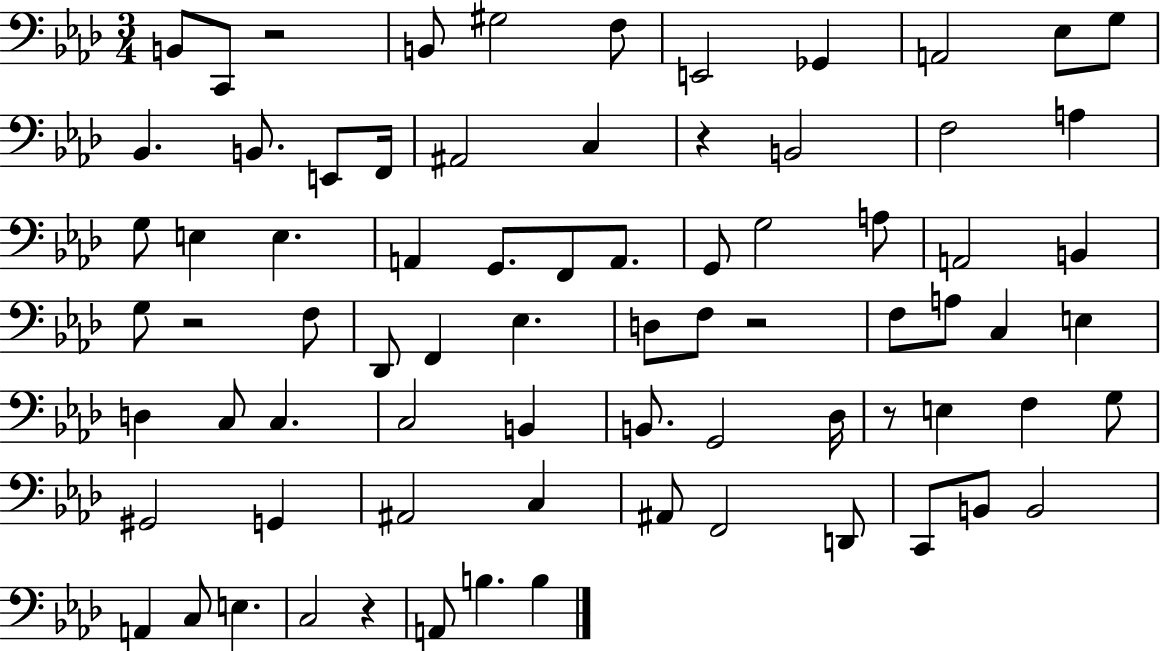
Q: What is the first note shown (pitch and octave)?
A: B2